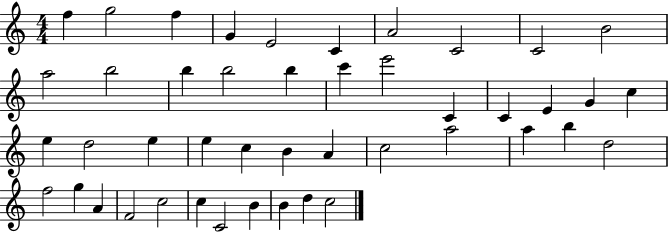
{
  \clef treble
  \numericTimeSignature
  \time 4/4
  \key c \major
  f''4 g''2 f''4 | g'4 e'2 c'4 | a'2 c'2 | c'2 b'2 | \break a''2 b''2 | b''4 b''2 b''4 | c'''4 e'''2 c'4 | c'4 e'4 g'4 c''4 | \break e''4 d''2 e''4 | e''4 c''4 b'4 a'4 | c''2 a''2 | a''4 b''4 d''2 | \break f''2 g''4 a'4 | f'2 c''2 | c''4 c'2 b'4 | b'4 d''4 c''2 | \break \bar "|."
}